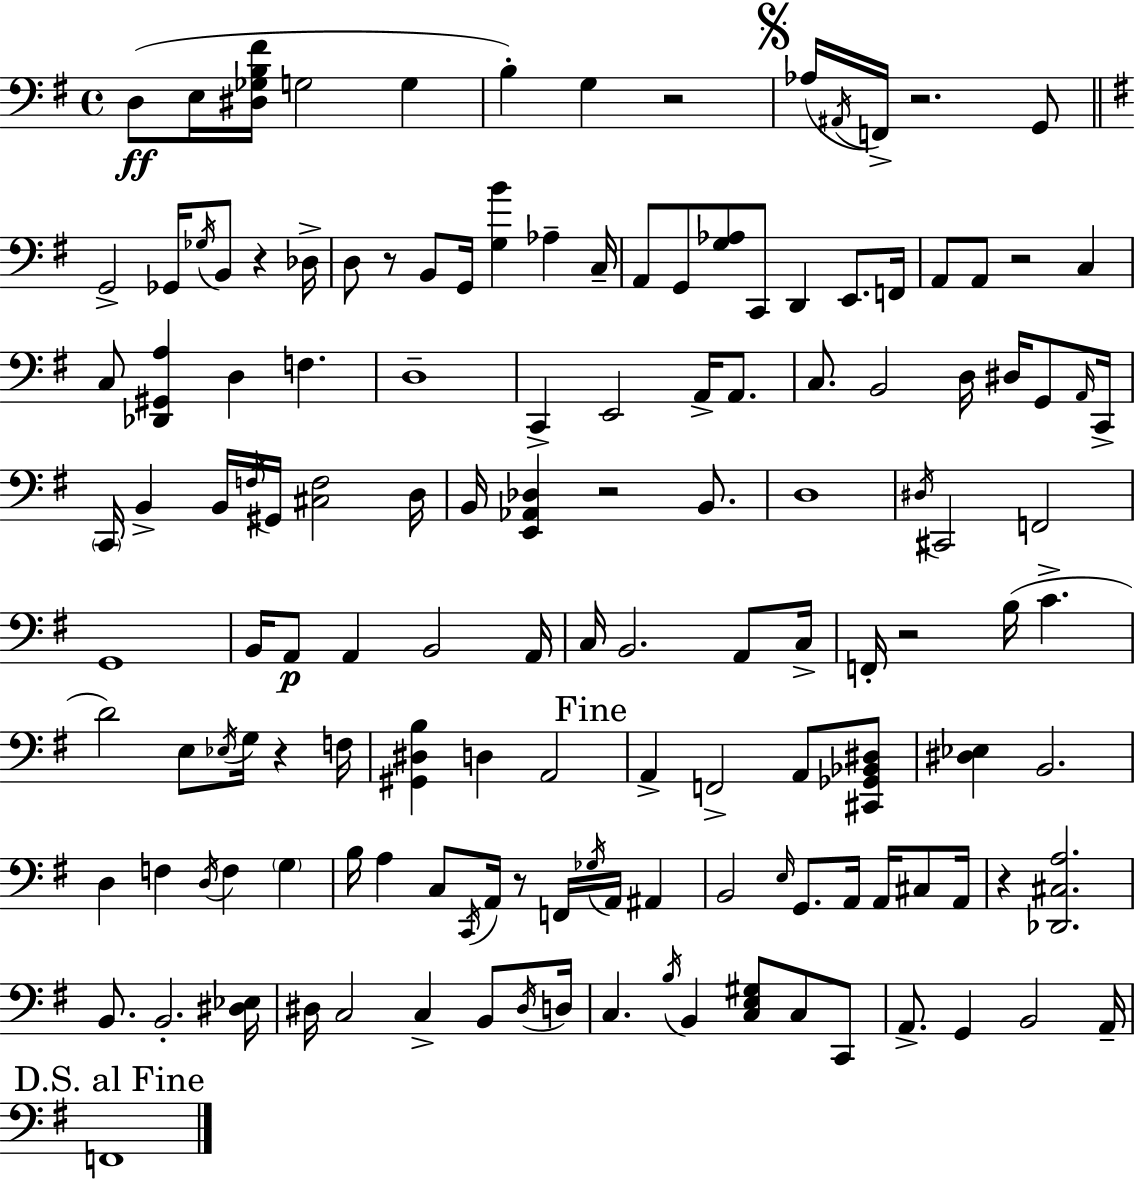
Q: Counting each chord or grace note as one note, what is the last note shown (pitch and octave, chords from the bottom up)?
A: F2